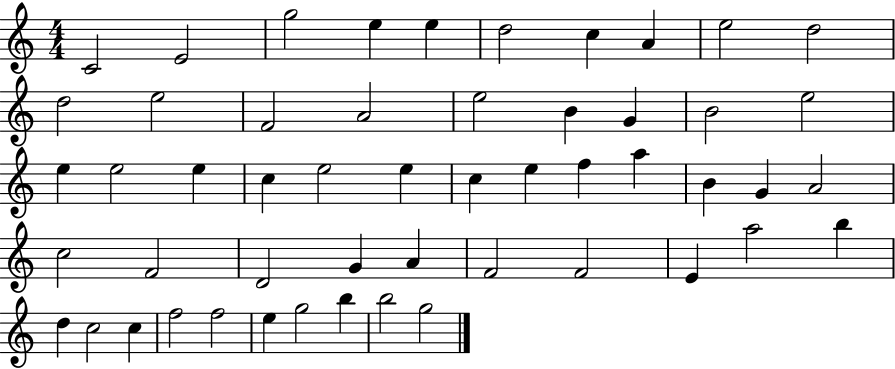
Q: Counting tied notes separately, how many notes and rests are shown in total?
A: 52